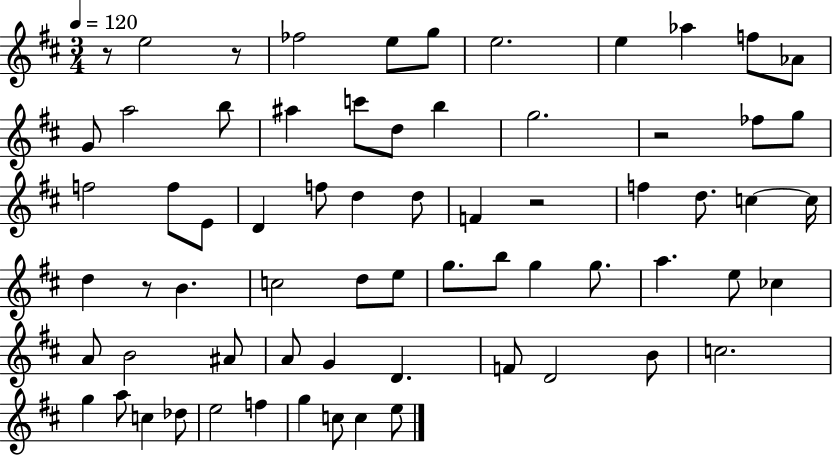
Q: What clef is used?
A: treble